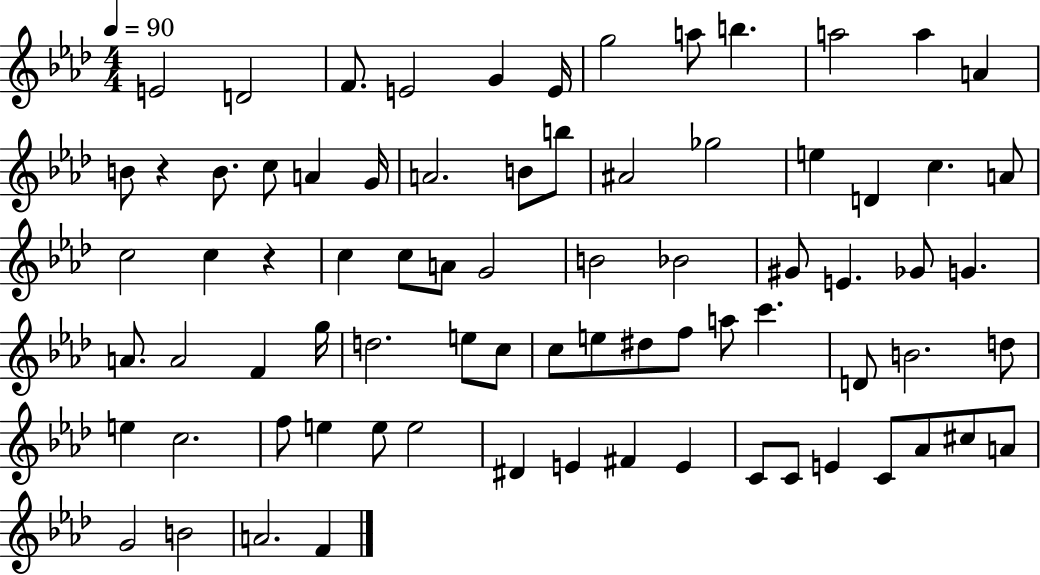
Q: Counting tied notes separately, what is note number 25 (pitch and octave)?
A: C5